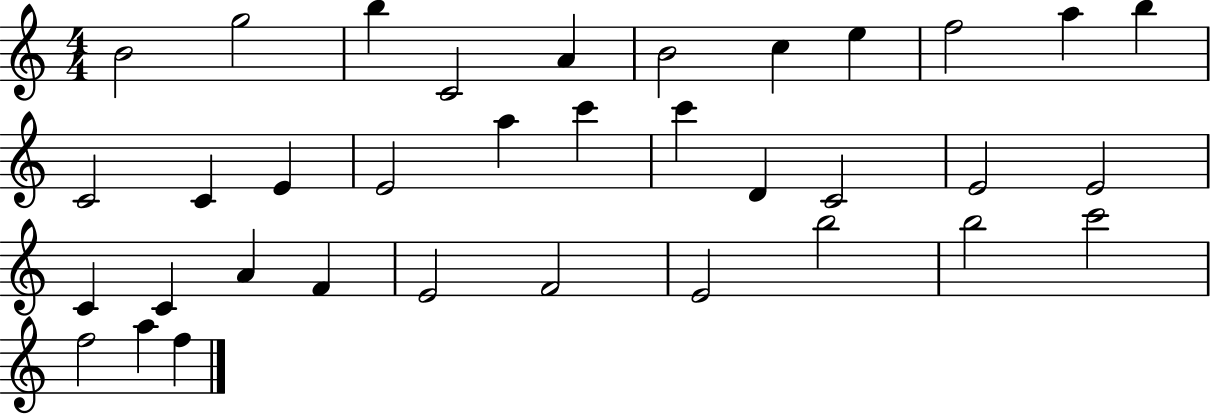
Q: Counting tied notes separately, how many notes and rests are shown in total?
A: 35